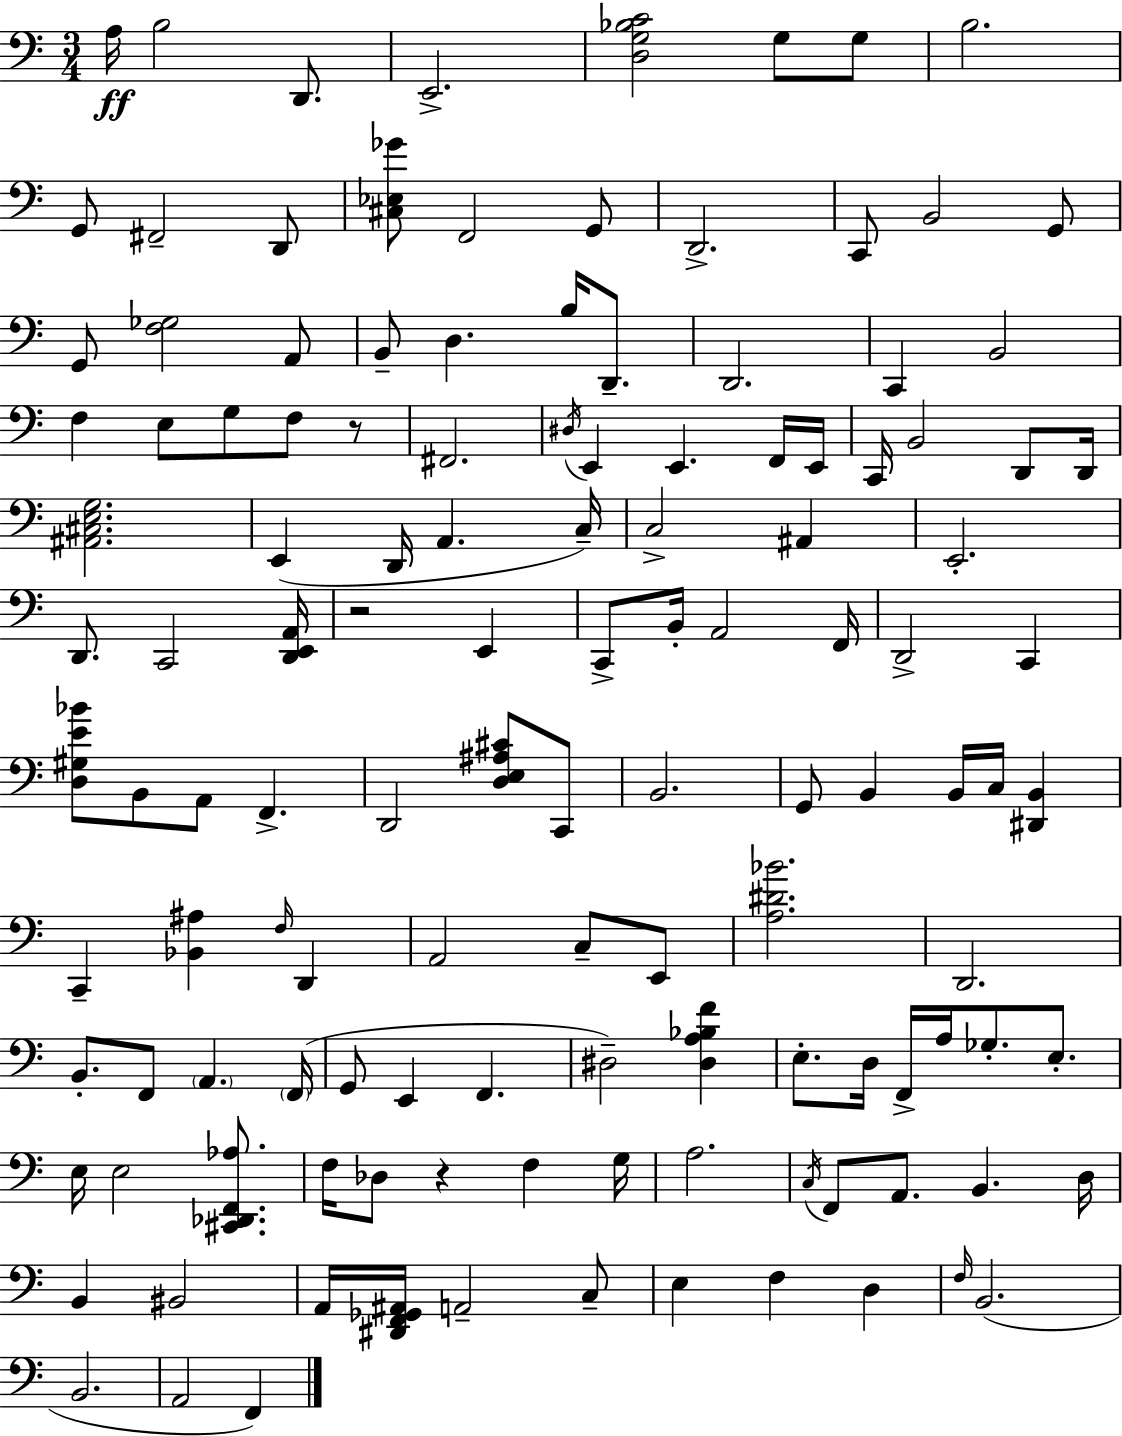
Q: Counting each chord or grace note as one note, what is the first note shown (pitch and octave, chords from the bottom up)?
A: A3